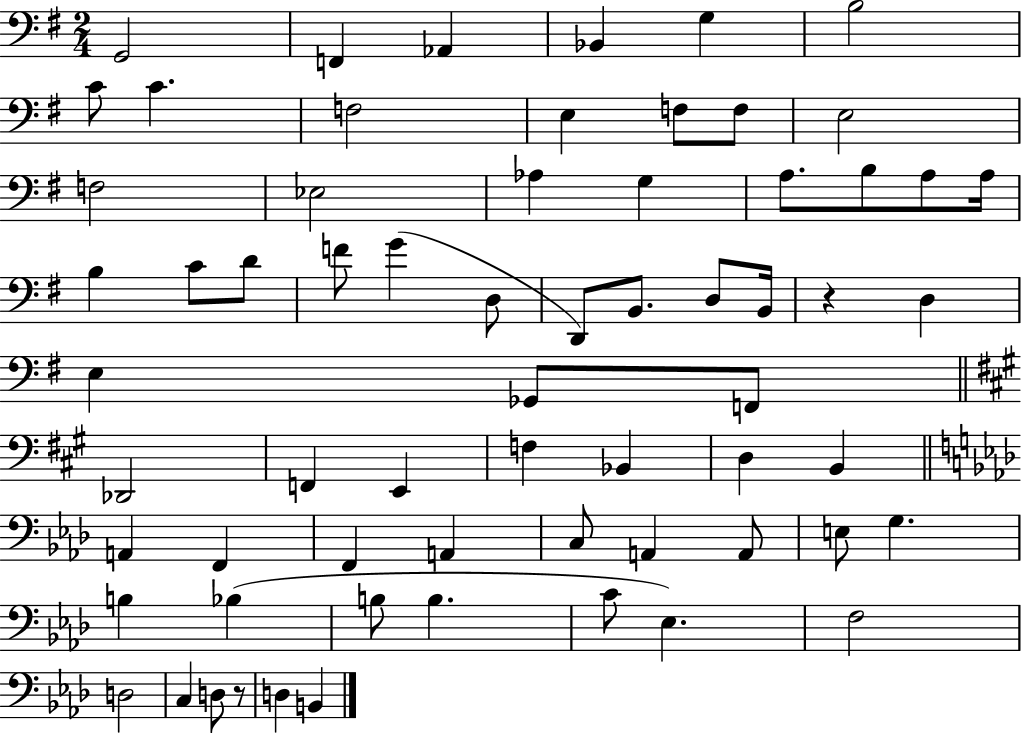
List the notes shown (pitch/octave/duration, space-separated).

G2/h F2/q Ab2/q Bb2/q G3/q B3/h C4/e C4/q. F3/h E3/q F3/e F3/e E3/h F3/h Eb3/h Ab3/q G3/q A3/e. B3/e A3/e A3/s B3/q C4/e D4/e F4/e G4/q D3/e D2/e B2/e. D3/e B2/s R/q D3/q E3/q Gb2/e F2/e Db2/h F2/q E2/q F3/q Bb2/q D3/q B2/q A2/q F2/q F2/q A2/q C3/e A2/q A2/e E3/e G3/q. B3/q Bb3/q B3/e B3/q. C4/e Eb3/q. F3/h D3/h C3/q D3/e R/e D3/q B2/q